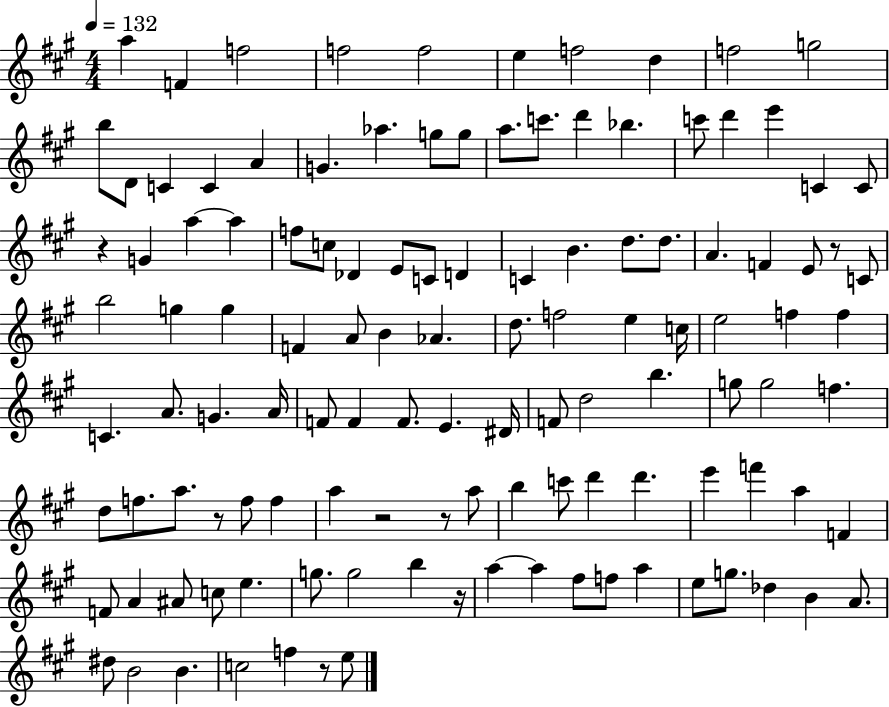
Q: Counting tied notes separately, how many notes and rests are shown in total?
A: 120